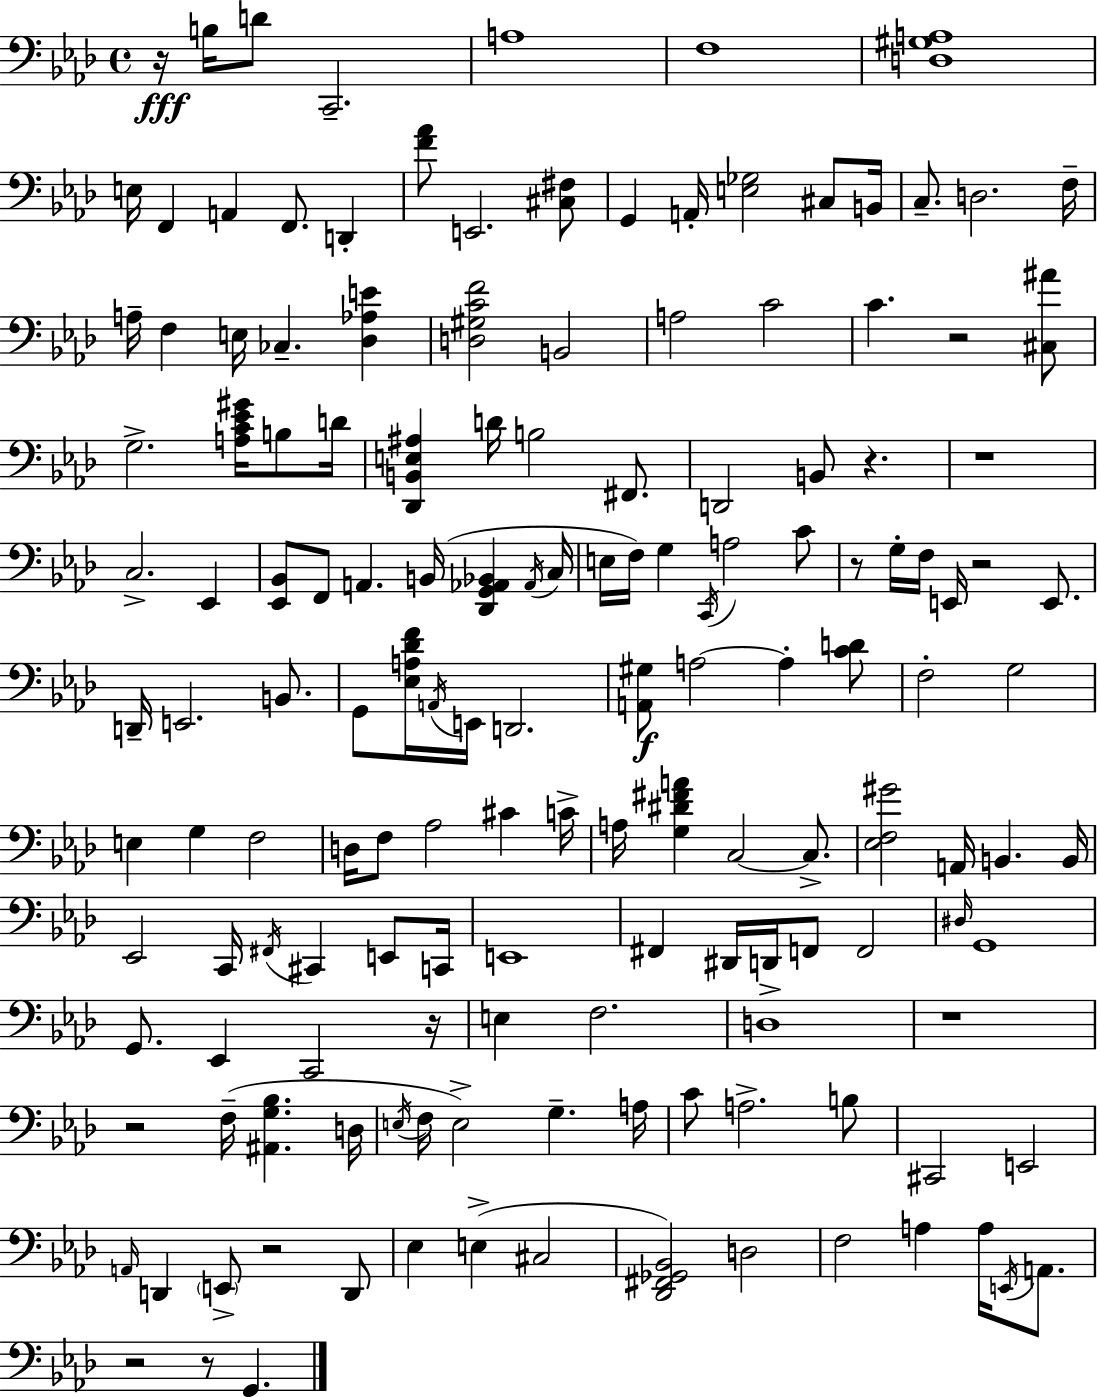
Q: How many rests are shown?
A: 12